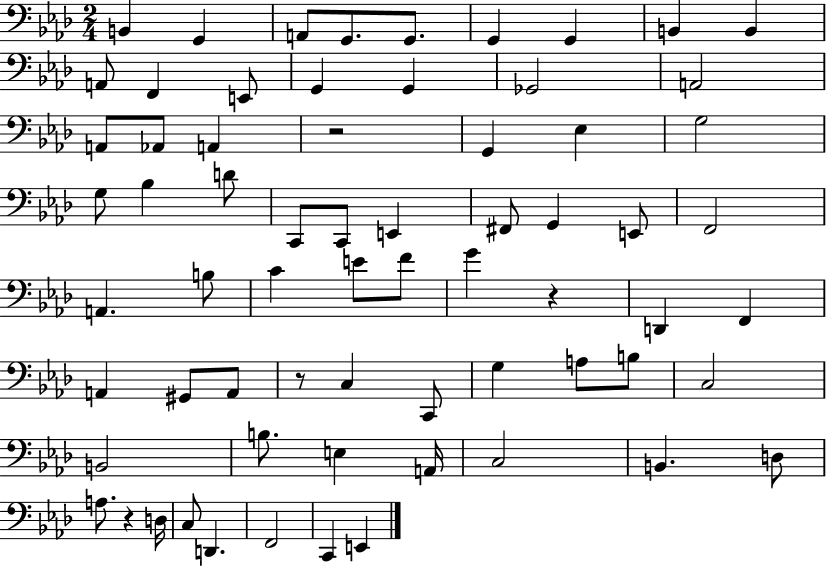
B2/q G2/q A2/e G2/e. G2/e. G2/q G2/q B2/q B2/q A2/e F2/q E2/e G2/q G2/q Gb2/h A2/h A2/e Ab2/e A2/q R/h G2/q Eb3/q G3/h G3/e Bb3/q D4/e C2/e C2/e E2/q F#2/e G2/q E2/e F2/h A2/q. B3/e C4/q E4/e F4/e G4/q R/q D2/q F2/q A2/q G#2/e A2/e R/e C3/q C2/e G3/q A3/e B3/e C3/h B2/h B3/e. E3/q A2/s C3/h B2/q. D3/e A3/e. R/q D3/s C3/e D2/q. F2/h C2/q E2/q